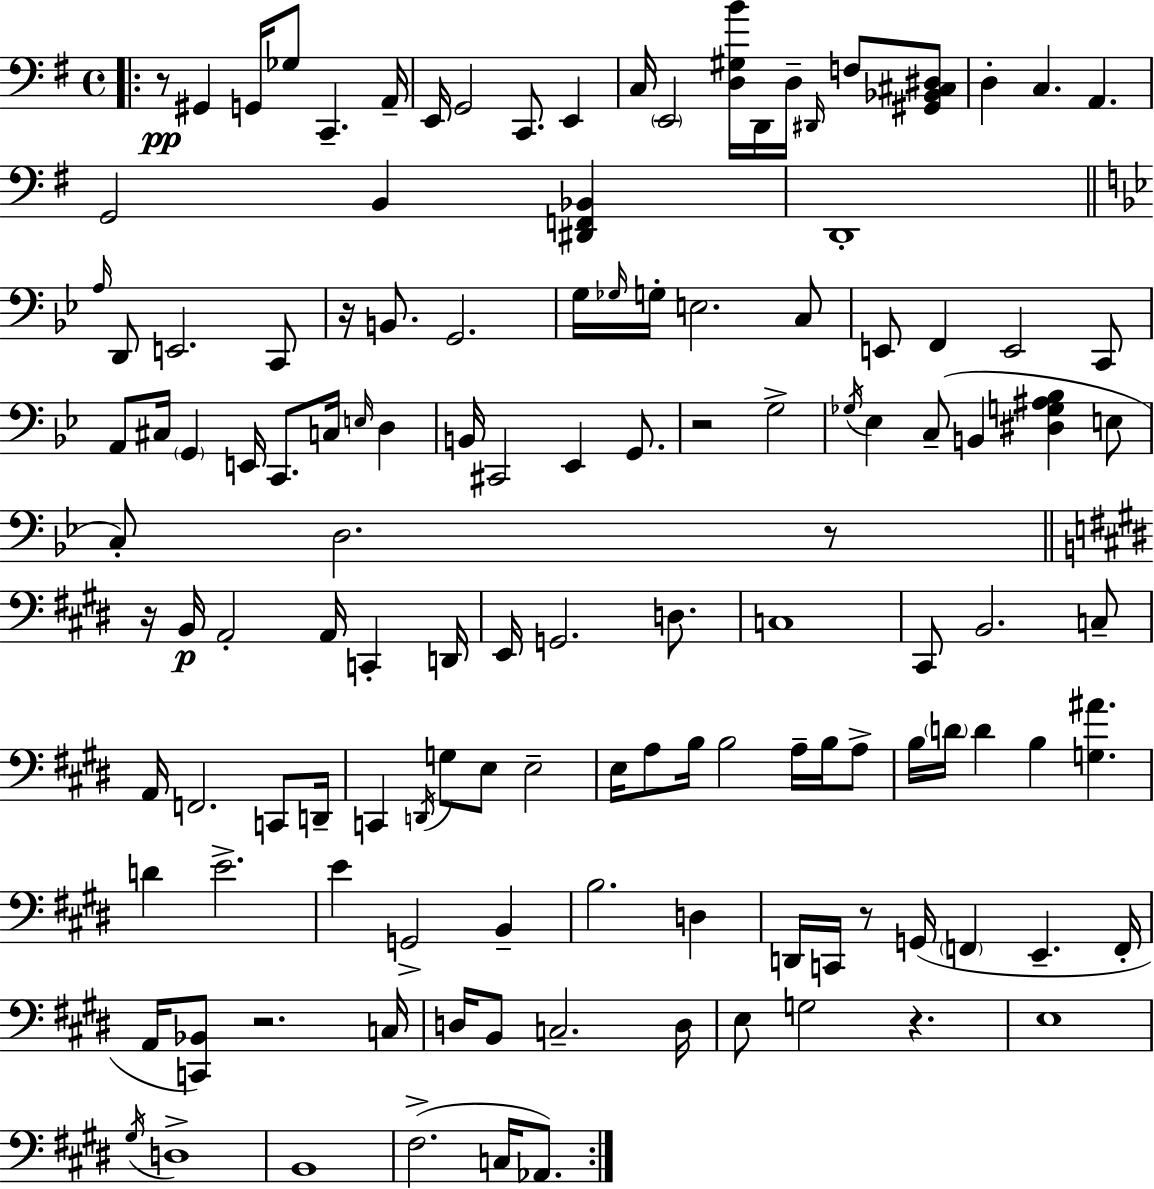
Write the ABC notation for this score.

X:1
T:
M:C
L:1/8
K:G clef=bass
|: !pp!z ^G,,2 =G,,/2 _G, !tenuto!C,,3 !tenuto!A,,/2 | E,,/2 G,,4 C,,3/2 E,,2 | C,/2 E,,4 [D,^G,B]/2 D,,/2 !tenuto!D,/2 {^D,,/2} =F, [^G,,_B,,^C,^D,] | .D,2 C,3 A,,3 |
G,,4 B,,2 [^D,,=F,,_B,,]2 | .D,,8 ||
K:Gm clef=bass
{A,/2} D,, =E,,6 C,, | z/2 =B,,3/2 G,,6 | G,/2 {_G,/2} .=G,/2 =E,6 C, | =E,, F,,2 =E,,4 C,, |
A,, ^C,/2 G,,2 =E,,/2 =C,,3/2 =C,/2 {=E,/2} D,2 | =B,,/2 ^C,,4 E,,2 G,,3/2 | z4 !accent!G,4 | {/_G,/2} E,2 (!tenuto!C, =B,,2 [^D,=G,^A,_B,]2 =E, |
.C,) D,6 z ||
K:E clef=bass
z/2 !p!B,,/2 .A,,4 A,,/2 .=C,,2 =D,,/2 | E,,/2 =G,,6 =D,3/2 | =C,8 | C,, B,,6 !tenuto!=C, |
A,,/2 =F,,6 =C,, !tenuto!=D,,/2 | =C,,2 {/=D,,/2} =G, E, !tenuto!E,4 | E,/2 A, B,/2 B,4 !tenuto!A,/2 B,/2 !accent!A, | B,/2 =D/2 =D2 B,2 [=G,^A]3 |
=D2 !accent!E6 | E2 !accent!=G,,4 !tenuto!B,,2 | B,6 =D,2 | =D,,/2 =C,,/2 z (=G,,/2 =F,,2 !tenuto!E,,3 .=F,,/2 |
A,,/2 [=C,,_B,,]) z6 =C,/2 | =D,/2 B,, !tenuto!=C,6 =D,/2 | E, =G,4 z3 | E,8 |
{/G,/2} !accent!=D,8 | B,,8 | (!accent!F,6 =C,/2 _A,,3/2) :|